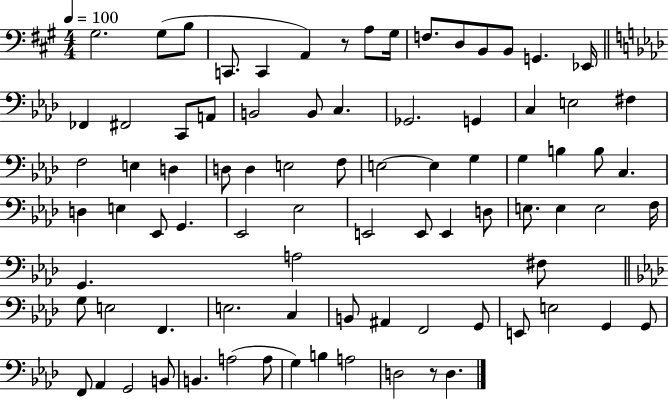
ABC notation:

X:1
T:
M:4/4
L:1/8
Q:1/4=100
K:A clef=bass
G,6 (G, B, | =C,,3/2 =C,,2 A,,2) z A, G,/2 | =F,3/2 D, B,, B,, =G,,3 _E,,/2 ||
K:Fm clef=bass
_F,,2 ^F,,4 C,, =A,, | =B,,4 =B,, C,3 | _G,,6 =G,,2 | C,2 =E,4 ^F,2 |
F,4 =E,2 =D,2 | =D, =D,2 =E,4 F, | =E,4- =E,2 G,2 | G,2 =B,2 =B, C,3 |
=D,2 =E,2 _E,, G,,3 | E,,4 E,4 | =E,,4 =E,, =E,,2 =D, | =E,3/2 =E,2 =E,4 F,/2 |
G,,3 =A,4 ^F, ||
K:Fm clef=bass
G, =E,4 F,,3 | =E,6 C,2 | =B,, ^A,,2 F,,4 G,, | =E,, =E,4 G,,2 G,, |
F,, A,,2 G,,4 =B,, | =B,,3 (=A,4 =A, | G,2) =B,2 =A,4 | =D,4 z =D,3 |]